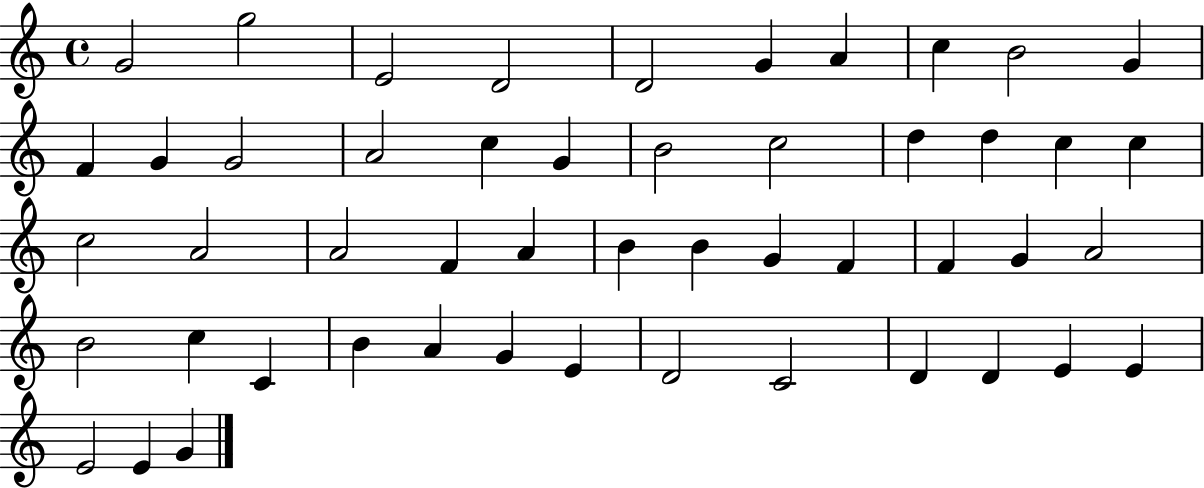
X:1
T:
M:C
L:1/8
K:C
G4 g4 | E4 D4 | D4 G2 A2 | c2 B4 G2 |
F2 G2 G4 | A4 c2 G2 | B4 c4 | d2 d2 c2 c2 |
c4 A4 | A4 F2 A2 | B2 B2 G2 F2 | F2 G2 A4 |
B4 c2 C2 | B2 A2 G2 E2 | D4 C4 | D2 D2 E2 E2 |
E4 E2 G2 |]